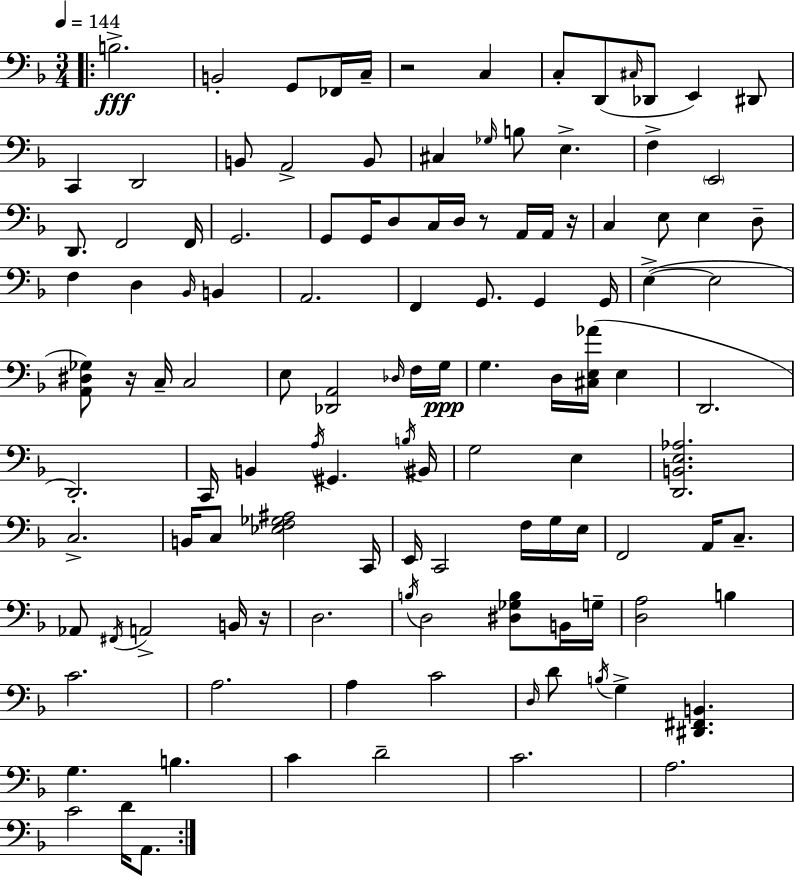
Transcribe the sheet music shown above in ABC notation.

X:1
T:
M:3/4
L:1/8
Q:1/4=144
K:Dm clef=bass
|: !fff!!accent!=B,6 | .=B,,4 G,, _F,,/2 !tenuto!C,/2 | z4 C,2 | .C, (D,, {^C,/2} _D,, E,,2) ^D,, |
C,,2 D,,4 | =B,, !accent!A,,4 =B,, | ^C,2 {_G,/2} =B, !accent!E,3 | !accent!F,2 E,,4 |
D,,3/2 F,,4 F,,/2 | G,,6 | G,, G,,/2 D, C,/2 D,/2 z A,,/2 A,,/2 z/2 | C,2 E, E,2 !tenuto!D, |
F,2 D,2 {B,,/2} =B,,2 | A,,6 | F,,2 G,,3/2 G,,2 G,,/2 | (!accent!E,2- E,4 |
[A,,^D,_G,]) z/2 !tenuto!C,/2 C,4 | E, [_D,,A,,]4 {_D,/2} F,/2 !ppp!G,/2 | G,3 D,/2 ([^C,E,_A]/2 E,2 | D,,6 |
.D,,6) | C,,/2 =B,,2 {/A,/2} ^G,,3 {/=B,/2} ^B,,/2 | G,4 E,2 | [D,,=B,,E,_A,]6 |
!accent!C,6 | =B,,/2 C, [_E,F,_G,^A,]4 C,,/2 | E,,/2 C,,4 F,/2 G,/2 E,/2 | F,,4 A,,/2 !tenuto!C,3/2 |
_A,, {/^F,,/2} !accent!=A,,4 =B,,/2 z/2 | D,6 | {/=B,/2} D,4 [^D,_G,=B,] =B,,/2 !tenuto!=G,/2 | [D,A,]4 =B,2 |
C6 | A,6 | A,2 C4 | {D,/2} D {/=B,/2} !accent!G,2 [^D,,^F,,=B,,]3 |
G,3 =B,3 | C2 !tenuto!D4 | C6 | A,6 |
C4 D/2 A,,3/2 :|